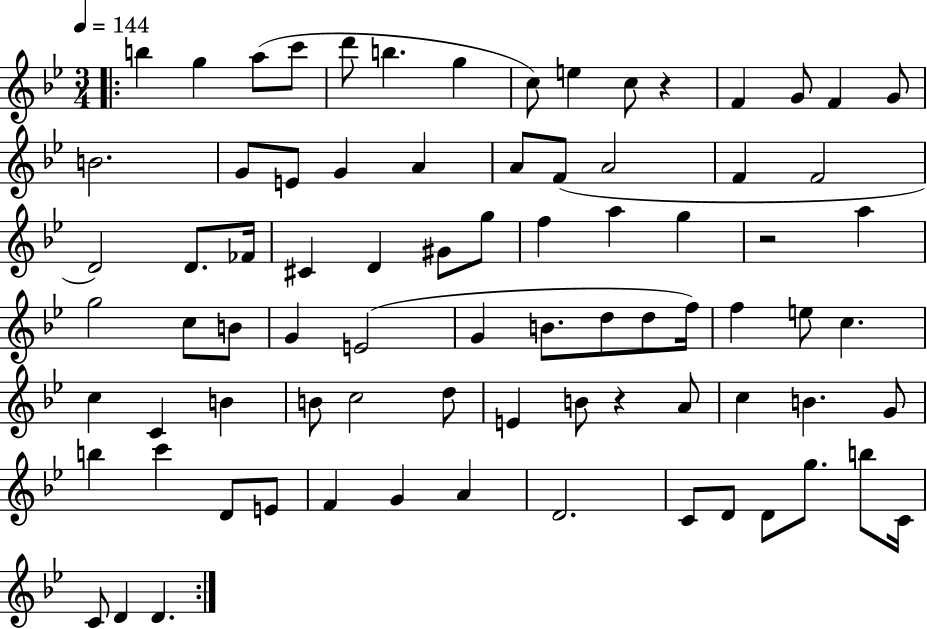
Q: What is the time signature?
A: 3/4